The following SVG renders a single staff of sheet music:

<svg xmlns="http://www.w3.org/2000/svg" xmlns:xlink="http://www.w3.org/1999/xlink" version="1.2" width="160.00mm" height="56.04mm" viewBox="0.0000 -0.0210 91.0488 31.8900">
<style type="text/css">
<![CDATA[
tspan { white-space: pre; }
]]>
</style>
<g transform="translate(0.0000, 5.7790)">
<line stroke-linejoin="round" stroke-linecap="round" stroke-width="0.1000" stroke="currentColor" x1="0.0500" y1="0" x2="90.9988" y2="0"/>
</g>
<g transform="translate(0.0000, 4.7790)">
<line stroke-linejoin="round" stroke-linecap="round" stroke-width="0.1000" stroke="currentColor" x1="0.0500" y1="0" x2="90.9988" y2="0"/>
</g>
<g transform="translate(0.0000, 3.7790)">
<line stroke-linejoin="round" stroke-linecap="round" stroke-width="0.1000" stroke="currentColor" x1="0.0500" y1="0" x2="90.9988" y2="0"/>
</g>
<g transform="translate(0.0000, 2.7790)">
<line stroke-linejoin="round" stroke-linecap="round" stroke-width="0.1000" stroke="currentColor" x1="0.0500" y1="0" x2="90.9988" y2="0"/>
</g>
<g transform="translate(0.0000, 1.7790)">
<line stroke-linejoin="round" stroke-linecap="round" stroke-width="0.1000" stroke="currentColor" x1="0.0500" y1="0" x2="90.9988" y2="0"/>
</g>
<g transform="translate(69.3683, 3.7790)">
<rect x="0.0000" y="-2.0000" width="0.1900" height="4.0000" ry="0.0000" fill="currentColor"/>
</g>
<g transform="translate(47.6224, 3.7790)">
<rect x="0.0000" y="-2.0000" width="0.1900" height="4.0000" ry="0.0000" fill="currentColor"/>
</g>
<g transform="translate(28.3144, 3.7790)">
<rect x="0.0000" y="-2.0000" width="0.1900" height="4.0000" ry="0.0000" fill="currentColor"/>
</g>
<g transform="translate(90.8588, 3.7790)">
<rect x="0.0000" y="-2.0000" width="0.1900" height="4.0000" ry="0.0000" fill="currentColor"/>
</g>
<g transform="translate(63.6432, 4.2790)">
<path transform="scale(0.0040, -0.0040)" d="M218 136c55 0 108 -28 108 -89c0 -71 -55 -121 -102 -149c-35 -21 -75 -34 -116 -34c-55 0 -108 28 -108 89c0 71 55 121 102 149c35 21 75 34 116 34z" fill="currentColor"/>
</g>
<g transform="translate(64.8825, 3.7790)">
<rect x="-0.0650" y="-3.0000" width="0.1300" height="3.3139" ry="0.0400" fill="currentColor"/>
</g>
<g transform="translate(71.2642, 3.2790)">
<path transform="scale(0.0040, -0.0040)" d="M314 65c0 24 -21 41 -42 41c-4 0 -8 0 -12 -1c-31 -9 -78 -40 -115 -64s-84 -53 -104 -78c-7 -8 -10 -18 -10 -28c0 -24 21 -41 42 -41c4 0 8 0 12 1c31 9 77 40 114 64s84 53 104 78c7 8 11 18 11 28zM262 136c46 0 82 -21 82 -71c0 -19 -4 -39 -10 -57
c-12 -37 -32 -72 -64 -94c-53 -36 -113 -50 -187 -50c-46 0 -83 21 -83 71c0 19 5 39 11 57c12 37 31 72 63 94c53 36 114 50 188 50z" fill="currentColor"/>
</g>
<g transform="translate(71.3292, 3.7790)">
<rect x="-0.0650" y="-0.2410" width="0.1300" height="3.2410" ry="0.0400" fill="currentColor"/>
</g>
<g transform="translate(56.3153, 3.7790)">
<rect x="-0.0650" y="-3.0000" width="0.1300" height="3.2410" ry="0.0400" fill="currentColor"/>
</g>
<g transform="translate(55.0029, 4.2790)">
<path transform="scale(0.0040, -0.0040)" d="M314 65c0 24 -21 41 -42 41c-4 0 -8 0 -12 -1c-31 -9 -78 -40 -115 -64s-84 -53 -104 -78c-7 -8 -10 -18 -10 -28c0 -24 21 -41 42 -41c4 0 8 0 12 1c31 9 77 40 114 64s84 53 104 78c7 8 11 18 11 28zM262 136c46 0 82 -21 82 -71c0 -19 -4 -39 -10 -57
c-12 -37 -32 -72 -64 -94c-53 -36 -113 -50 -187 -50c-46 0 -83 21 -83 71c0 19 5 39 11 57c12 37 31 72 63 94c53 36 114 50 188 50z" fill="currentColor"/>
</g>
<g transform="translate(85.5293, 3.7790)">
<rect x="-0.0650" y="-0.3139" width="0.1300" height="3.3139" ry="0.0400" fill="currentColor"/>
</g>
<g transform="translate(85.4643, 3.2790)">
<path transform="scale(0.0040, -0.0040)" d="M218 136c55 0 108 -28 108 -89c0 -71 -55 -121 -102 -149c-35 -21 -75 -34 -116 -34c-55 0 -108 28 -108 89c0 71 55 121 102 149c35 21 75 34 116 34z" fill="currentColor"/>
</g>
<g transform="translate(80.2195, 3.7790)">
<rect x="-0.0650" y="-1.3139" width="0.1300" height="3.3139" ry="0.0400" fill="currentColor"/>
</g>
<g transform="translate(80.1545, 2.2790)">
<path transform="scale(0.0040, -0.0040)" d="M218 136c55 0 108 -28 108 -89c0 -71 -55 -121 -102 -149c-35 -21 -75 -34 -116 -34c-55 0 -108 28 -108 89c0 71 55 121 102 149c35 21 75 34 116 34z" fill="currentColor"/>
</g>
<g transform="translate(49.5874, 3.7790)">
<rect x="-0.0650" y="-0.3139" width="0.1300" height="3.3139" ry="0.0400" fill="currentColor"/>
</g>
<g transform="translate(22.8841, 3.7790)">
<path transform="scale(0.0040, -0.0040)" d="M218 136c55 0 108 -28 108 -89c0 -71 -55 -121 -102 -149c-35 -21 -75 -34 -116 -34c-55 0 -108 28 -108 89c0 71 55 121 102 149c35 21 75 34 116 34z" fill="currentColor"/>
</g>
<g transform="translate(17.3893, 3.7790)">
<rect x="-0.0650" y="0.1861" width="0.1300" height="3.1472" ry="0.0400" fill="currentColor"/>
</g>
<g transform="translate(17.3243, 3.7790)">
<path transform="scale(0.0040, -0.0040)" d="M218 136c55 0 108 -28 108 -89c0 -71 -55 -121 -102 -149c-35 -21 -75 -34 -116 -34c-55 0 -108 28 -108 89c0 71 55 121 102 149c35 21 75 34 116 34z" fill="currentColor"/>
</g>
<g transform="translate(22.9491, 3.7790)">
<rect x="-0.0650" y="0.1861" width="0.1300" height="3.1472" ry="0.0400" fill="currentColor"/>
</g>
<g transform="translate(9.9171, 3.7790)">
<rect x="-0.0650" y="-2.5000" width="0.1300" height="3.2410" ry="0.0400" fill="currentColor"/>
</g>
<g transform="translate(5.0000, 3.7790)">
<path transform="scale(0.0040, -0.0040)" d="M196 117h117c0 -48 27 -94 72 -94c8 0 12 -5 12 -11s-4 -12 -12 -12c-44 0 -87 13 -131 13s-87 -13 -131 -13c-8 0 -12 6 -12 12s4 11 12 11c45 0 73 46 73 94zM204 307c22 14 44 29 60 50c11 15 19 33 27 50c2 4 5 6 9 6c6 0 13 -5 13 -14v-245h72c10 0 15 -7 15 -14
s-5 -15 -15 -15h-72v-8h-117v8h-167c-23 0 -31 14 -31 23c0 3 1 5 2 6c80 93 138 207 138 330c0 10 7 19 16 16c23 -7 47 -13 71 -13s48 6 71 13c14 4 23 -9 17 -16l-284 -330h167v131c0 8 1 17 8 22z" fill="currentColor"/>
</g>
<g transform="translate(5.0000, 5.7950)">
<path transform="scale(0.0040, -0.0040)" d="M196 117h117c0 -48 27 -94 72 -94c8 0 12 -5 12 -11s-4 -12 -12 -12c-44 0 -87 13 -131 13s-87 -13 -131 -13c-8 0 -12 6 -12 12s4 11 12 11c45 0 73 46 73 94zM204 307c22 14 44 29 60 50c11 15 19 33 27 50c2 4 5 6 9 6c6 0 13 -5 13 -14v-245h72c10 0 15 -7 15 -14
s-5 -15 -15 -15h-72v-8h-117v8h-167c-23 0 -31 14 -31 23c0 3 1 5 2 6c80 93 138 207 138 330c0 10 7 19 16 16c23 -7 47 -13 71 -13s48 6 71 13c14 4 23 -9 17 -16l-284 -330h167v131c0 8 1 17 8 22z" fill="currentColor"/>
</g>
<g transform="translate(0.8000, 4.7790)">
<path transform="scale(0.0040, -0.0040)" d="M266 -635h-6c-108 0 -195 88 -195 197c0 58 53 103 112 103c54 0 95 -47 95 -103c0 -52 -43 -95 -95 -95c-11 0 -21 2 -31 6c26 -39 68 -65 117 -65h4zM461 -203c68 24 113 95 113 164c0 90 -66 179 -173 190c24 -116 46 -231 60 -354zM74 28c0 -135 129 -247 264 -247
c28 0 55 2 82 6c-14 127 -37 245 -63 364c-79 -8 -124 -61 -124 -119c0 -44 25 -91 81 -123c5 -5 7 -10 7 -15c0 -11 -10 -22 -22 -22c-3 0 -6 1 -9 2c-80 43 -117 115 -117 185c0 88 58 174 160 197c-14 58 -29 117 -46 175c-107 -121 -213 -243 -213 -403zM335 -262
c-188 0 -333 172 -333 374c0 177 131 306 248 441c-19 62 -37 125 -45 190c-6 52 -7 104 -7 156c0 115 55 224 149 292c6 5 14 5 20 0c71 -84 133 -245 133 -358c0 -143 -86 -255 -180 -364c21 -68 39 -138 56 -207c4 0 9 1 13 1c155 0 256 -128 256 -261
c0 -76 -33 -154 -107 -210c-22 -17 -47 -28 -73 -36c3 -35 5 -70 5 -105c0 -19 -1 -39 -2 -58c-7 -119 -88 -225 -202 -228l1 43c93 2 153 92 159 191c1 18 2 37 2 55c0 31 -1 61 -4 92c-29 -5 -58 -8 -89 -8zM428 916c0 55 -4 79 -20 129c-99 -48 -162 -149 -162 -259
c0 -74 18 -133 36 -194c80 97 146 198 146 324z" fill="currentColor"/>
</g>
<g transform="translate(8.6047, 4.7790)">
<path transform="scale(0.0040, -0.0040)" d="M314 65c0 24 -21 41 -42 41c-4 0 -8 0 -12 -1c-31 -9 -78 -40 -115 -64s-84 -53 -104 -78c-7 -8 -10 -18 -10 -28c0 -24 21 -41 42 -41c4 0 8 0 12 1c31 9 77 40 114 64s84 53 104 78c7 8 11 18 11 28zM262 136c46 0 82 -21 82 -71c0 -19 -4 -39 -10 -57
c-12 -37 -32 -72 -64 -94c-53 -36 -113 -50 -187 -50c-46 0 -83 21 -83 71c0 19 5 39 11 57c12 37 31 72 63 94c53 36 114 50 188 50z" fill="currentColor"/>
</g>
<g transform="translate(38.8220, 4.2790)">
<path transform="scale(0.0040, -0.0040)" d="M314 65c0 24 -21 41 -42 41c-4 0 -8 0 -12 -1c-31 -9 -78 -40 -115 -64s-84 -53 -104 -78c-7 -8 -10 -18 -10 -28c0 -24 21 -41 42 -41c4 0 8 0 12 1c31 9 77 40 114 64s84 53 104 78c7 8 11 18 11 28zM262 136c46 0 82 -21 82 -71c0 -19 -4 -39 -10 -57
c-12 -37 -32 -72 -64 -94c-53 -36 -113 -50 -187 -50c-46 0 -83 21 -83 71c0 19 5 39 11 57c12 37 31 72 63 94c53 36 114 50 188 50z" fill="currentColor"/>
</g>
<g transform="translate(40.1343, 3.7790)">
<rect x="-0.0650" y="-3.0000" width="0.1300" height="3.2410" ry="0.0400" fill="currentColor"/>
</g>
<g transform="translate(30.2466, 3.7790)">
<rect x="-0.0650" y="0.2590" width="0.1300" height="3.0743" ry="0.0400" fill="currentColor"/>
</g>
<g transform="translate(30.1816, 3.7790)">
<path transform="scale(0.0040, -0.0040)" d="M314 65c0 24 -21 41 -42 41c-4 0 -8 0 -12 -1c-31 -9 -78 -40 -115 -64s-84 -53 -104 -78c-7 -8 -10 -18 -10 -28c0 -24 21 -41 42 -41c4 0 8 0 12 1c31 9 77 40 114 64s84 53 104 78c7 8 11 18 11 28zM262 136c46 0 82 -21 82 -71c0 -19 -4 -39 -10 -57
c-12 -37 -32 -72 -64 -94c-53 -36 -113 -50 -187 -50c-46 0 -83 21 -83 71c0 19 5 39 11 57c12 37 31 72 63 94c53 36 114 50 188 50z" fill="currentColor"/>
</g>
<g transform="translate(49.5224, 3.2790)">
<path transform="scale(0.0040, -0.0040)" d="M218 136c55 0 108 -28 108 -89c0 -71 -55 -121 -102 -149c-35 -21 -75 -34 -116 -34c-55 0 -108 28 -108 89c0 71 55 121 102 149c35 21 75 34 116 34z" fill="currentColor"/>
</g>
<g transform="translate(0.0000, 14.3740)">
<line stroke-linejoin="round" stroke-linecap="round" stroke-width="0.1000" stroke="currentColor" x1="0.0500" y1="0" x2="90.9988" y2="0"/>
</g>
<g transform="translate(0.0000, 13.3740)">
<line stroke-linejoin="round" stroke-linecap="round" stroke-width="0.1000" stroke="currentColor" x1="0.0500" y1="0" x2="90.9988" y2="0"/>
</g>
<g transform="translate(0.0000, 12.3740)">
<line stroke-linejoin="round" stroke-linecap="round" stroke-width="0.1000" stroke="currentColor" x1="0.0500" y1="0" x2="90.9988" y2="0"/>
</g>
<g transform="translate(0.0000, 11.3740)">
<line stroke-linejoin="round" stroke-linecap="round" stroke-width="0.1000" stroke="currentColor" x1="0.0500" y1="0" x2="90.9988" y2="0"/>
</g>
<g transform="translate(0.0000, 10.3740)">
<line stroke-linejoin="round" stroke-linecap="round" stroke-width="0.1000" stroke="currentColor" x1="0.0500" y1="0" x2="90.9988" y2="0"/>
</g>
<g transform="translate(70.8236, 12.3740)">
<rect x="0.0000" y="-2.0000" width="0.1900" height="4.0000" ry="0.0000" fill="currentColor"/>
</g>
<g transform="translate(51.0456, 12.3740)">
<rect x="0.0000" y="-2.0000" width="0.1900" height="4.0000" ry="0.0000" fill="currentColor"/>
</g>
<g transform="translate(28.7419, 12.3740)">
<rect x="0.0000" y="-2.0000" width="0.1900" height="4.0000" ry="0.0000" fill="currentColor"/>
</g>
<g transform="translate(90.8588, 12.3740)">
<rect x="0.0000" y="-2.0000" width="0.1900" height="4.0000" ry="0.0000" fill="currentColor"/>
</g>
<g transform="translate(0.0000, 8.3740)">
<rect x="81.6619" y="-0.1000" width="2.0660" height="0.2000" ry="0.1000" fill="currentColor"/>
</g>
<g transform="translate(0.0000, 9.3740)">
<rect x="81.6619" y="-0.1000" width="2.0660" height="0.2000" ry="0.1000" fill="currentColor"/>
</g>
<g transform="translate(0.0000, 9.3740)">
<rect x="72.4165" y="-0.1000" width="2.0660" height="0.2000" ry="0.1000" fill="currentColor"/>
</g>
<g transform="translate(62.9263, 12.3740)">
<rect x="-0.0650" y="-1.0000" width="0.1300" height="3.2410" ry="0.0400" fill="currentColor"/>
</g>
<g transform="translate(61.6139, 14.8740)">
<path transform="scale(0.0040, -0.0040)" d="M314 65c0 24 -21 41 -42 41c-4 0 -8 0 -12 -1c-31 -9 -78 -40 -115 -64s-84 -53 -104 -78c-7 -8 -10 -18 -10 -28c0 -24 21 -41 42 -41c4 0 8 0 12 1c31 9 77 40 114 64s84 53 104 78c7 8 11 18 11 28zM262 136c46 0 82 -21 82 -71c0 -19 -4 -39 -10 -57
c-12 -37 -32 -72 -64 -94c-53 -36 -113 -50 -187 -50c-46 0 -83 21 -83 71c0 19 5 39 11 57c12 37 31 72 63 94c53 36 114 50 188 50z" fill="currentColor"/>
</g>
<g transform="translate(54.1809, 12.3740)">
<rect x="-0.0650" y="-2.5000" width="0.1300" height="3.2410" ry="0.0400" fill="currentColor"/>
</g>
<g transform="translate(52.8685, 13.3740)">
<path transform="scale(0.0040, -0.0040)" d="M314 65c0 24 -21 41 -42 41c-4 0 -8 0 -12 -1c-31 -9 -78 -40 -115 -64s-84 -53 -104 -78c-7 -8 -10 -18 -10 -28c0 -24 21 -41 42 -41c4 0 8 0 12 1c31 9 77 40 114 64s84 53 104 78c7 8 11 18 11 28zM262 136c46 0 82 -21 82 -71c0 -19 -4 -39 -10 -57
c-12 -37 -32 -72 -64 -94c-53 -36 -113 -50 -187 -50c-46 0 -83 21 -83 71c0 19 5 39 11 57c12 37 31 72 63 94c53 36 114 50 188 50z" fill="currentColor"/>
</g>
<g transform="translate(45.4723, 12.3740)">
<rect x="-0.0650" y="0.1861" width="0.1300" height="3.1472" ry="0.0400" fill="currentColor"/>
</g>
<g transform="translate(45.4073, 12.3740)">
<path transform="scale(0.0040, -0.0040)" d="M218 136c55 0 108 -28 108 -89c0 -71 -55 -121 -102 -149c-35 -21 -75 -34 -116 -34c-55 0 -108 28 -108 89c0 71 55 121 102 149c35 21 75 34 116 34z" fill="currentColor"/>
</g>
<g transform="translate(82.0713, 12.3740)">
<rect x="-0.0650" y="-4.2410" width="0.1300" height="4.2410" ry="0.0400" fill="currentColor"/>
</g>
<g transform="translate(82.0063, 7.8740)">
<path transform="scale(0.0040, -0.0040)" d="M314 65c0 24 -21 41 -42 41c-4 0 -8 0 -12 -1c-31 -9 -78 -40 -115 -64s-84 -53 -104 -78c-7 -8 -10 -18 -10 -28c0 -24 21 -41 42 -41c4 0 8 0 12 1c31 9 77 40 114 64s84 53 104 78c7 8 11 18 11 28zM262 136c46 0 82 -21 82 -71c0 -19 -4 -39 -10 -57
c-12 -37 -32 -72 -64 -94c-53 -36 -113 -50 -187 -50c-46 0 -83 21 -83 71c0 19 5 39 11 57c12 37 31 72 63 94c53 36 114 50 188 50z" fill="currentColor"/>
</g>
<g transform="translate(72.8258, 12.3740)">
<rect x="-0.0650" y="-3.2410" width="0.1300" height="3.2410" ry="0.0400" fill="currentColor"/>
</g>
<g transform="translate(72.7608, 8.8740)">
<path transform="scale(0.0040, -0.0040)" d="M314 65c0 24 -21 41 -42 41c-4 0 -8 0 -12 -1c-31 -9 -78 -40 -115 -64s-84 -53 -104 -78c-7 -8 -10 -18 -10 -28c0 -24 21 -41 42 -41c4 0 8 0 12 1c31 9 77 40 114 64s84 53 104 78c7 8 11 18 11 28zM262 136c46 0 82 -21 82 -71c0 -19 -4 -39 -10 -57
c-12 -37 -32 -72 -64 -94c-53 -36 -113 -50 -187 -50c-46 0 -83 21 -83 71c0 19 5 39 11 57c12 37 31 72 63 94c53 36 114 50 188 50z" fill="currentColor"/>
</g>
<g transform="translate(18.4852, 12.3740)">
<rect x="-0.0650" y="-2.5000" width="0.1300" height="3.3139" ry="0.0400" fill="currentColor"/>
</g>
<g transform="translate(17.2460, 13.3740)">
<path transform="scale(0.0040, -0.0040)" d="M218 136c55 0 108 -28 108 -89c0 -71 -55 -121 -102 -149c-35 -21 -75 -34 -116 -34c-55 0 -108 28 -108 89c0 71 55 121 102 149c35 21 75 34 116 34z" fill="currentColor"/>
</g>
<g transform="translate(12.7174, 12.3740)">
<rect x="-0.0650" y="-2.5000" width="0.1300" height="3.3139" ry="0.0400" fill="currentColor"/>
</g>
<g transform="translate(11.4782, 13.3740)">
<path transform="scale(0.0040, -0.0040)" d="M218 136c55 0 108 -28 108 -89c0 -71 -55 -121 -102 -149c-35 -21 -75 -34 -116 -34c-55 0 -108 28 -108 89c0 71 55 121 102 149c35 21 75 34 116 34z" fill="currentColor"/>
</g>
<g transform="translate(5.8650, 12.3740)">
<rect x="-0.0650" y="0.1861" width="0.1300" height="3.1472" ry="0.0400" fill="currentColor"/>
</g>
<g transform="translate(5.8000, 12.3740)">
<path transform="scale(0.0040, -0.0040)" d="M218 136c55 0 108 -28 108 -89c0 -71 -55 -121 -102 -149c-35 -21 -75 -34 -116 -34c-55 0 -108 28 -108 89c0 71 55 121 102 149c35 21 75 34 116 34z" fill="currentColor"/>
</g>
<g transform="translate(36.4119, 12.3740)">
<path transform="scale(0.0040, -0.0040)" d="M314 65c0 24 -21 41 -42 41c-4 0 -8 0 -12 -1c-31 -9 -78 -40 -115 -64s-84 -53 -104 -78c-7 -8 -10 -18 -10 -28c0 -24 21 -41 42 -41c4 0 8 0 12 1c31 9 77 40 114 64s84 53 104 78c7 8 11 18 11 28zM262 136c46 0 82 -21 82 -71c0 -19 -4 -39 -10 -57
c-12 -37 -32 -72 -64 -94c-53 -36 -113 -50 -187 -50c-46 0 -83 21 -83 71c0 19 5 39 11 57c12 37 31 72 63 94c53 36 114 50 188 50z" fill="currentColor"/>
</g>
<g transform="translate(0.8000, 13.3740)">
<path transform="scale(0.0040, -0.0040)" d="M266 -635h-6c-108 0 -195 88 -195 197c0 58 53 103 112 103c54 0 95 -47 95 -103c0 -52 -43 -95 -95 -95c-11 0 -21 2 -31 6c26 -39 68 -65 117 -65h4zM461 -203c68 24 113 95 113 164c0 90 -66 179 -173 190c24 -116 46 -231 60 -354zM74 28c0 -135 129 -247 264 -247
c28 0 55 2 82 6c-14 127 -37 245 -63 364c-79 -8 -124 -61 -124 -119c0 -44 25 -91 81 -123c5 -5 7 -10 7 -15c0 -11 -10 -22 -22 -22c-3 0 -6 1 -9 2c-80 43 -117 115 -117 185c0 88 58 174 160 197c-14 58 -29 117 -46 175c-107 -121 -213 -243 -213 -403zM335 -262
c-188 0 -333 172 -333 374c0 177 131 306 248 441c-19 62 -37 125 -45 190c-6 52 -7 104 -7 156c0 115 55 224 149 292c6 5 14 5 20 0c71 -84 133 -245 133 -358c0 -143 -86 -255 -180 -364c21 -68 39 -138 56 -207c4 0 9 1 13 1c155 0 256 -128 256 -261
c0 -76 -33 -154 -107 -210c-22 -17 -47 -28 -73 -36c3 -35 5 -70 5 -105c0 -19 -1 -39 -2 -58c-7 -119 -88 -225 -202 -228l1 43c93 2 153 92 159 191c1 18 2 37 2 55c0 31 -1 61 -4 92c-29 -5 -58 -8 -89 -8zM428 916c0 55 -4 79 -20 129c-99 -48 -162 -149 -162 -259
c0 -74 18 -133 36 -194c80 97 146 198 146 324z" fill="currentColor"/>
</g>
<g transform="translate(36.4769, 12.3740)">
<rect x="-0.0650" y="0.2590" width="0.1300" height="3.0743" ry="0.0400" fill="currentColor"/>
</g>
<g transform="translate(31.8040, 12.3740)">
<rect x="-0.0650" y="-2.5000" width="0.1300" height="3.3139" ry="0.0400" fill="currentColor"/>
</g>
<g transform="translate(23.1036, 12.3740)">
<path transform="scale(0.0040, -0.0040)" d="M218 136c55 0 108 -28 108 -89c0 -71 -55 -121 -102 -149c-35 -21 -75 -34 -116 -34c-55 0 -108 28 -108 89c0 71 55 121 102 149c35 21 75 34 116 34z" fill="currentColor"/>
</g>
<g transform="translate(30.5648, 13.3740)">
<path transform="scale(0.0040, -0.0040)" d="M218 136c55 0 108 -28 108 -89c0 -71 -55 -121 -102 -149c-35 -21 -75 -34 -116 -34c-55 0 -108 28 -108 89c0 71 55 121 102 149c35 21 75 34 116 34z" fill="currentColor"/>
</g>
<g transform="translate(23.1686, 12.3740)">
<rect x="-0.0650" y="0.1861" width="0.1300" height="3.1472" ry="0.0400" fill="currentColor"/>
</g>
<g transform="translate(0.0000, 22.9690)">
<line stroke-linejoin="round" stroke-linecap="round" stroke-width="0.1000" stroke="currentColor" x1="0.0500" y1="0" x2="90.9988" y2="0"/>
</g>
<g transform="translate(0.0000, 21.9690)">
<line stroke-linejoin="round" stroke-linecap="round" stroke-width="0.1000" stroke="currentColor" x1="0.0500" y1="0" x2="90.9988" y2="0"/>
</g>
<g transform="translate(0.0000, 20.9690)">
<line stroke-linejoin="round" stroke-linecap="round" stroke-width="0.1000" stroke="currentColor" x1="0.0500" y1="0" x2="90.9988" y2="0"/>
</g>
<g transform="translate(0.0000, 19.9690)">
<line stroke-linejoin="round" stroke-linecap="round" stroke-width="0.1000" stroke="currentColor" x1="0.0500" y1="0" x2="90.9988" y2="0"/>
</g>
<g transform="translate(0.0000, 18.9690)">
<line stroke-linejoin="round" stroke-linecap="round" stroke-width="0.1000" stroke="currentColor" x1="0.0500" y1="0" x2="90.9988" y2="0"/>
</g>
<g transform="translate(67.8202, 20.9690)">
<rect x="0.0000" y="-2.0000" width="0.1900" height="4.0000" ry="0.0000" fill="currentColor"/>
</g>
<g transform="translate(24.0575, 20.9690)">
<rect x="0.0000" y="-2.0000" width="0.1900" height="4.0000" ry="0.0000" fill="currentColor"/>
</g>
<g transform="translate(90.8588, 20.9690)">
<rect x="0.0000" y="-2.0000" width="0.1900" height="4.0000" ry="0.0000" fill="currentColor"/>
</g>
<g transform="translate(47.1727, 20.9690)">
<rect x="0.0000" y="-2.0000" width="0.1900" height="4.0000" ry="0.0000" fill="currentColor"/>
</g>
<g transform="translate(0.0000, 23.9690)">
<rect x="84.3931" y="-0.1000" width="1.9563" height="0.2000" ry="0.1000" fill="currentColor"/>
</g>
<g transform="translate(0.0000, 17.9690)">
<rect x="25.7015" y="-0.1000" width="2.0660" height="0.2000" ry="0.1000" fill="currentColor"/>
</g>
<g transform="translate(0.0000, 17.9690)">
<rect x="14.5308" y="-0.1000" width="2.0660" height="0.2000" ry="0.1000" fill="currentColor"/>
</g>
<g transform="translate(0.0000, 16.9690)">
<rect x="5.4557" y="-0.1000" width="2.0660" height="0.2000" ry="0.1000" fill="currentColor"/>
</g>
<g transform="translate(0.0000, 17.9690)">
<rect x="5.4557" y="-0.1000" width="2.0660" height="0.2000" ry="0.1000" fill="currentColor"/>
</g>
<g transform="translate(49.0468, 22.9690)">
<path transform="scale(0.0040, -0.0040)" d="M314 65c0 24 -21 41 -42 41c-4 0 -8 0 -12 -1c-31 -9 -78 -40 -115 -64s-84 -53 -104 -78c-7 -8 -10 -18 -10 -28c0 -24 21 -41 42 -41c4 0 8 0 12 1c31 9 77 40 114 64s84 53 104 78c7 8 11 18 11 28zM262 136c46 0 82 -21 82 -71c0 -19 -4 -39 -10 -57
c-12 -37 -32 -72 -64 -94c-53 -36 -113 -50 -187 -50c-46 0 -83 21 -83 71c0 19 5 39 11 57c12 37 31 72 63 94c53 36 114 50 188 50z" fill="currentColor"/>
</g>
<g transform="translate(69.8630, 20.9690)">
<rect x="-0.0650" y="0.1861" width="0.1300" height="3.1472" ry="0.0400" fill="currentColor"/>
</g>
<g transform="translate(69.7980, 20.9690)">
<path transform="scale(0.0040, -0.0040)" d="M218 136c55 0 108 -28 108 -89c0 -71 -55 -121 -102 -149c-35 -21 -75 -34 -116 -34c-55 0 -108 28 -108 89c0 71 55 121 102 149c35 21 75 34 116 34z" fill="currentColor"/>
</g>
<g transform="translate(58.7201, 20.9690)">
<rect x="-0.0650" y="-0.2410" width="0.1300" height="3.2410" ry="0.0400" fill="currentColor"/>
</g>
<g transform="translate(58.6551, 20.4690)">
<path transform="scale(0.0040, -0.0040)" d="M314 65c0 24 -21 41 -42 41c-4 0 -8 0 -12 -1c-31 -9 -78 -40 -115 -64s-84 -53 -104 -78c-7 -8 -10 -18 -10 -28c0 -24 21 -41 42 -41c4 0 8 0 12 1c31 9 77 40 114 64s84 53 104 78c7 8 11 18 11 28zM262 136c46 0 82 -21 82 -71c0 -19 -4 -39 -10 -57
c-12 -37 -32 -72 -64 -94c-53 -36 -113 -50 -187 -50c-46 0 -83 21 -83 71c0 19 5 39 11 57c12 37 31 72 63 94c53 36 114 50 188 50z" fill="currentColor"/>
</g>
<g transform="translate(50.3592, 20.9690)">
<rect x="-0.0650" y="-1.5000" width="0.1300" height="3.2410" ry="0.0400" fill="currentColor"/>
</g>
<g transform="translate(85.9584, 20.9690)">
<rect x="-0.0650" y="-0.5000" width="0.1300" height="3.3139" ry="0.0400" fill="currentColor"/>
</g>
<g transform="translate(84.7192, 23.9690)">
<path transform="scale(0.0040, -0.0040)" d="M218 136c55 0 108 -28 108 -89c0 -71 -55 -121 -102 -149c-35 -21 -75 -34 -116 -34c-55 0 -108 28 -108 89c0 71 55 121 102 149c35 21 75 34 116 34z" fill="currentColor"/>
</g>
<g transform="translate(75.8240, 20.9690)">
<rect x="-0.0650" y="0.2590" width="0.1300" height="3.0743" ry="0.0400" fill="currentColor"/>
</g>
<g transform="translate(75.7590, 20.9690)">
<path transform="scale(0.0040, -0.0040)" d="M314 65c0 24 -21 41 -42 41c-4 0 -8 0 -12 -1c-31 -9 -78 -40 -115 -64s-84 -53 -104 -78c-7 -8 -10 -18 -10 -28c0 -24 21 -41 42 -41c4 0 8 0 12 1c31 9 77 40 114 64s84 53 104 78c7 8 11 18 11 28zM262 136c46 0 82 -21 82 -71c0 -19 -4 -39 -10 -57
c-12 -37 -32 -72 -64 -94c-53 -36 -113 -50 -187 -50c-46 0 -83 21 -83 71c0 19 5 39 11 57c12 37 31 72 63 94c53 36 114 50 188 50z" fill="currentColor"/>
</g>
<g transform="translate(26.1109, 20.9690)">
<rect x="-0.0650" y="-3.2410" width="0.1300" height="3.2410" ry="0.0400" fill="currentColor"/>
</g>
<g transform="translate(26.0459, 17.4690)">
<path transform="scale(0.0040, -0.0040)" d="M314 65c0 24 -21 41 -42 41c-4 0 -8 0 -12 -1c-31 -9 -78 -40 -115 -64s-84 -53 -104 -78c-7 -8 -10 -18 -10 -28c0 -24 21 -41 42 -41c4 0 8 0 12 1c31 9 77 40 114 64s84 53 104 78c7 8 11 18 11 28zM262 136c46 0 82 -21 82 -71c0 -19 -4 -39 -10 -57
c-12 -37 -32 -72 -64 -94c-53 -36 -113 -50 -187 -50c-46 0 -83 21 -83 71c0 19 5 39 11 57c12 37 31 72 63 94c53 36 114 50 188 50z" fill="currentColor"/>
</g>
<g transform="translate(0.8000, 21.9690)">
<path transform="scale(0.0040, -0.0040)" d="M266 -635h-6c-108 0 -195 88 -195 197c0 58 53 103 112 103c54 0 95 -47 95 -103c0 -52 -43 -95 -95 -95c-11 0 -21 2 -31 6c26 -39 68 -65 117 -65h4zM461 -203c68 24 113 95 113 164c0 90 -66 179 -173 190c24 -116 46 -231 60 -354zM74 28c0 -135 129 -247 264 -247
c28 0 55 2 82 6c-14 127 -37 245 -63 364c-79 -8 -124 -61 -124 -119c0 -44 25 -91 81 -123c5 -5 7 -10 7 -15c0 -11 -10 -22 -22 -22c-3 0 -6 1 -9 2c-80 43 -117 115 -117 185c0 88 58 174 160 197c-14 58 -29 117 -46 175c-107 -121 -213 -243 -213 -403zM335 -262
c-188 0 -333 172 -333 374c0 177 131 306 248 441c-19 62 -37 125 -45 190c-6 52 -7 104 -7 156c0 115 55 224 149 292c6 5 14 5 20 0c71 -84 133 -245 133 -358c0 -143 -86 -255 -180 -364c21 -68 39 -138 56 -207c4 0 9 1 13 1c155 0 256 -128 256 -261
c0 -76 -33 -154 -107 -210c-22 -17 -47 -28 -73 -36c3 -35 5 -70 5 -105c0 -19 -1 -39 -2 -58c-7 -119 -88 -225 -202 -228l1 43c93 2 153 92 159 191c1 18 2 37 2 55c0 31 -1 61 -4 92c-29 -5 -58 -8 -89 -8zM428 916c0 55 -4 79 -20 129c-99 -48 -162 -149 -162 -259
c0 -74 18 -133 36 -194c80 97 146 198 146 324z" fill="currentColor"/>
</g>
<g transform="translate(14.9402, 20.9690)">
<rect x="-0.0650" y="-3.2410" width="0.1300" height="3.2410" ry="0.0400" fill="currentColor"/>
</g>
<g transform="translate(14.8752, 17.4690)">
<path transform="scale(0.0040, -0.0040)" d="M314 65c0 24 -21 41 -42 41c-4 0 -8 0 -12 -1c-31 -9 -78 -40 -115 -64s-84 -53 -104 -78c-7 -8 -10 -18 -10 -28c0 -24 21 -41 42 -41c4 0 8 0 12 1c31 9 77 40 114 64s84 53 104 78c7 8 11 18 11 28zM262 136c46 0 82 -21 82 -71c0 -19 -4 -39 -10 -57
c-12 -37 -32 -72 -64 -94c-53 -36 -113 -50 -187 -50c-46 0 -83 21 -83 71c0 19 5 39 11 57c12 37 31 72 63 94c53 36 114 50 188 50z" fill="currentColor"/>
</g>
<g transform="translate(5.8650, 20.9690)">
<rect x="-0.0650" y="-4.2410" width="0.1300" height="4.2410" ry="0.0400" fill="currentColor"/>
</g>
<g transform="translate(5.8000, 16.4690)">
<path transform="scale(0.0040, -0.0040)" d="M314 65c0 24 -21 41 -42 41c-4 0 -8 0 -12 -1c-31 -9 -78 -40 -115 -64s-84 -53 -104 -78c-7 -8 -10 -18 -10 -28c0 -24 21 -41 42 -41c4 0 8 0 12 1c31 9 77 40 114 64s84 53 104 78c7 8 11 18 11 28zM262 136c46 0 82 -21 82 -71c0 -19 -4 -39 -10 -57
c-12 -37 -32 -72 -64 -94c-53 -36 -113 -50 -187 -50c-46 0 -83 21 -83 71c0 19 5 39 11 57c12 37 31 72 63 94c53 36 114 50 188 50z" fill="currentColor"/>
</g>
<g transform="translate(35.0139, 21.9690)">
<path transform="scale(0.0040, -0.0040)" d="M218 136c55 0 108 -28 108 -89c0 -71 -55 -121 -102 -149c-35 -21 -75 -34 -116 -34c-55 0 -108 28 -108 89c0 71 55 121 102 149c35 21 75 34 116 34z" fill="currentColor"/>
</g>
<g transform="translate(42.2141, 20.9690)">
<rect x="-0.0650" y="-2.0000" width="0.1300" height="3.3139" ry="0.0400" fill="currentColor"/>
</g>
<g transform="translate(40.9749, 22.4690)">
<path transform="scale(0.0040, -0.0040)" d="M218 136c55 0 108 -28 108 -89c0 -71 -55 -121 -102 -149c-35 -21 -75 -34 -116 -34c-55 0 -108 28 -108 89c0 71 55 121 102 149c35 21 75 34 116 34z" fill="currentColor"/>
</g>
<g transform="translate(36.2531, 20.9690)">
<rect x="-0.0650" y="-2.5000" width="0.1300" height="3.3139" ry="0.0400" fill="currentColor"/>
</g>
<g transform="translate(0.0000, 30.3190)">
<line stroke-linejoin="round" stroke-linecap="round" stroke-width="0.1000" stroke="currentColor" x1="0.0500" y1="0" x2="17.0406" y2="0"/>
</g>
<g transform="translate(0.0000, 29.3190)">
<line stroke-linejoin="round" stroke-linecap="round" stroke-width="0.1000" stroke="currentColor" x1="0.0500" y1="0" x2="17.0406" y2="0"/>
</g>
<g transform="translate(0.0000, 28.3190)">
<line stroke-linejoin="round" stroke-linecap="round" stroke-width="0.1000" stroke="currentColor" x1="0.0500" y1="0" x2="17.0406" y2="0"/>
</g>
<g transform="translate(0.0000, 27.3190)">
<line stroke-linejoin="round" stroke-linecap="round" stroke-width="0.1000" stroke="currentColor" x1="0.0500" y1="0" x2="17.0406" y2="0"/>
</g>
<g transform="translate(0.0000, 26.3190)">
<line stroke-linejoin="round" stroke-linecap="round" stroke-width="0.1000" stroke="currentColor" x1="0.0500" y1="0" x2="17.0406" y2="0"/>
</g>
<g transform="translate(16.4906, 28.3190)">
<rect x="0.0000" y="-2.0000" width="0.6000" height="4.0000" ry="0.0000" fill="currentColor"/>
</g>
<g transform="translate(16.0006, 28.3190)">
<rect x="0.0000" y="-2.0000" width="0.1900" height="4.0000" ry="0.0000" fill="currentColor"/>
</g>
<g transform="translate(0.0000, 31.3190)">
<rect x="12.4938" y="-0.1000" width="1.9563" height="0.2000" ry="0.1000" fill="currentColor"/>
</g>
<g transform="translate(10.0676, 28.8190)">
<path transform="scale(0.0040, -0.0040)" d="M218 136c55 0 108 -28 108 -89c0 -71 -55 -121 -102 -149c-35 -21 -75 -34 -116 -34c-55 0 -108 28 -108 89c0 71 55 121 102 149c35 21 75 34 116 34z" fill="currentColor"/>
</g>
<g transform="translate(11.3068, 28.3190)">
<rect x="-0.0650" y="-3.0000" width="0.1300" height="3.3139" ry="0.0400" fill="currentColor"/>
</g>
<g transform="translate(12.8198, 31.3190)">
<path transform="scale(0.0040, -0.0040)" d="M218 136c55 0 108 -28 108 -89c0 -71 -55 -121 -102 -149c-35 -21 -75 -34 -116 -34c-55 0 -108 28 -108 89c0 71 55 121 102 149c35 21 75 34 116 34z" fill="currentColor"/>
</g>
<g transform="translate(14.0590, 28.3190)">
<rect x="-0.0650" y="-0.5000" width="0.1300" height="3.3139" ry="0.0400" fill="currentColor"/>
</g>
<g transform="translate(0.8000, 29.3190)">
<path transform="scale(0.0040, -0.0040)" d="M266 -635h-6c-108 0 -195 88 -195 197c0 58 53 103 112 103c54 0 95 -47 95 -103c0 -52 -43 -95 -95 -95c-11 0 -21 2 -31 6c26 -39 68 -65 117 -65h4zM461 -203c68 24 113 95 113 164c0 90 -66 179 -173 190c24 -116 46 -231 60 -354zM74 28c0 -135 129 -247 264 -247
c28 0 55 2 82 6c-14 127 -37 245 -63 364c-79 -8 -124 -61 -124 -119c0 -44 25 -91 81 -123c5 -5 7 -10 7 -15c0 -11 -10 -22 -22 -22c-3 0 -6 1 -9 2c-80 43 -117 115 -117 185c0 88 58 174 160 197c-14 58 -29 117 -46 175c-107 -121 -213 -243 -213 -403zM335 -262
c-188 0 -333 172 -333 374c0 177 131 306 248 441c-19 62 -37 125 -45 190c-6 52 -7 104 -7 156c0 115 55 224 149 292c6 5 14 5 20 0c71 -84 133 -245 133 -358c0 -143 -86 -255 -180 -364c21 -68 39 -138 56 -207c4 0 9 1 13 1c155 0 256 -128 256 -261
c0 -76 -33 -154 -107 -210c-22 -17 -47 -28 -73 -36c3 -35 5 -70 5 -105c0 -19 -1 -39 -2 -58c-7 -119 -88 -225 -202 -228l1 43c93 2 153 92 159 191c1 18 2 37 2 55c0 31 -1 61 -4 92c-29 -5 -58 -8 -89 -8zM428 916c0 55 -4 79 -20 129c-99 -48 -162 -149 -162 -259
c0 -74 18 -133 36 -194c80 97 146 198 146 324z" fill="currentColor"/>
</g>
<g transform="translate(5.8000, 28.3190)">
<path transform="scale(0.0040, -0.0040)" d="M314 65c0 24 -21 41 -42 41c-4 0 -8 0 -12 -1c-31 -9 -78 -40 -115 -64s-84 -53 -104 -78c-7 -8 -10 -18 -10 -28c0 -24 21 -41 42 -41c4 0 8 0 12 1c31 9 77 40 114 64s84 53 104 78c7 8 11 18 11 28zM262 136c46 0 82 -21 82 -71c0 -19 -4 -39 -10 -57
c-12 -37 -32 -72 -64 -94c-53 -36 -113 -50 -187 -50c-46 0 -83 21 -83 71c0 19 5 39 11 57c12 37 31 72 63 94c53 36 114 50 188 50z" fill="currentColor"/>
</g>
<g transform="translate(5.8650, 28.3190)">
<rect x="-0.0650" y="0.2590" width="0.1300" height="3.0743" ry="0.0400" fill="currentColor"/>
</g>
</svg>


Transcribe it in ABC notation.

X:1
T:
M:4/4
L:1/8
K:C
G4 B2 B2 | B4 A4 | c2 A4 A2 | c4 e2 c2 |
B2 G2 G2 B2 | G2 B4 B2 | G4 D4 | b4 d'4 |
d'4 b4 | b4 G2 F2 | E4 c4 | B2 B4 C2 |
B4 A2 C2 |]